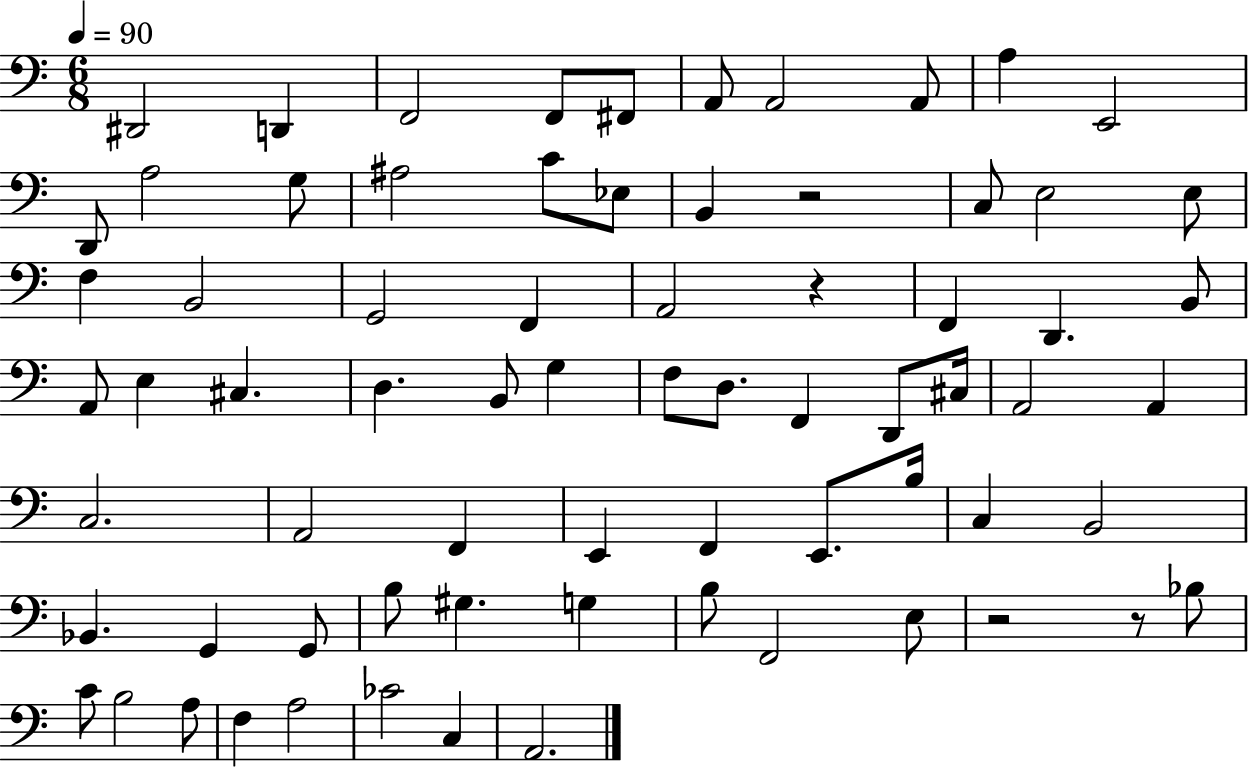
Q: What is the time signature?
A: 6/8